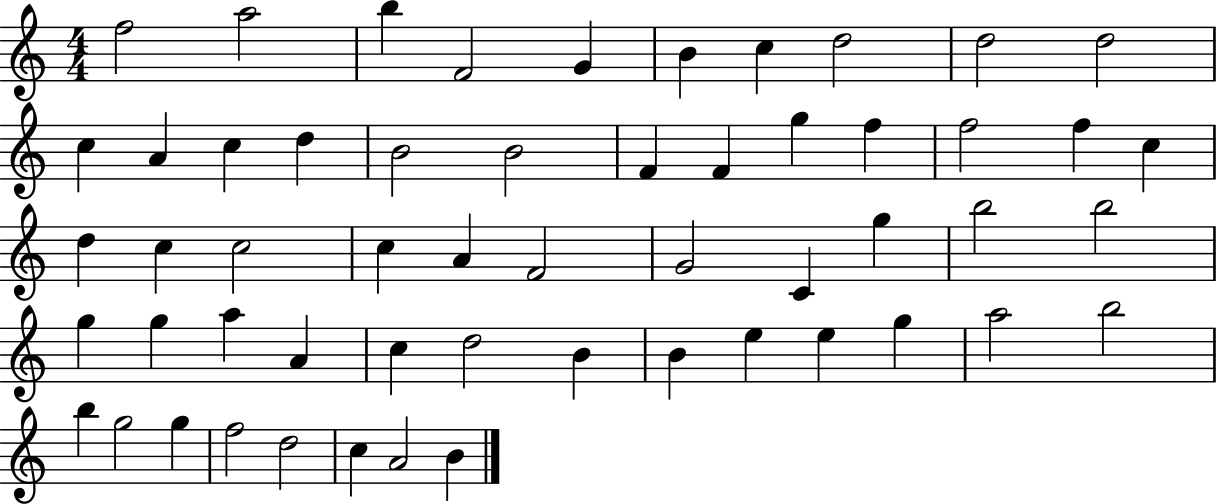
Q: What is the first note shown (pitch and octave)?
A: F5